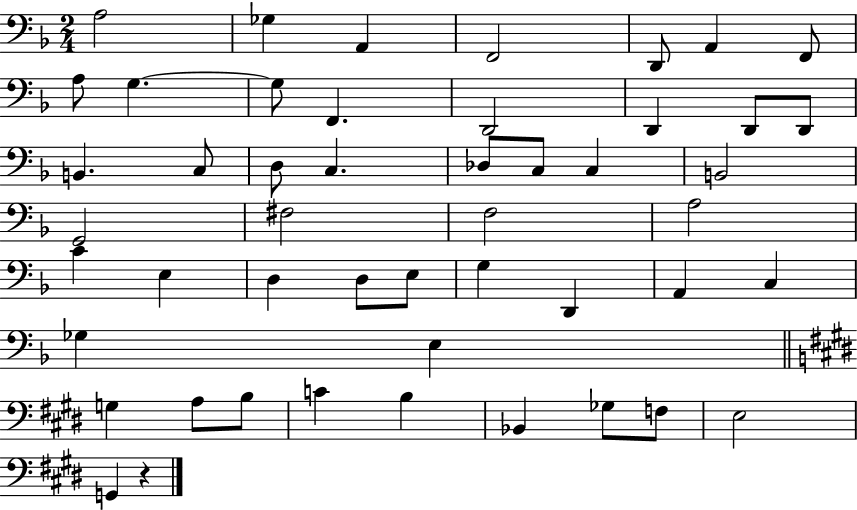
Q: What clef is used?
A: bass